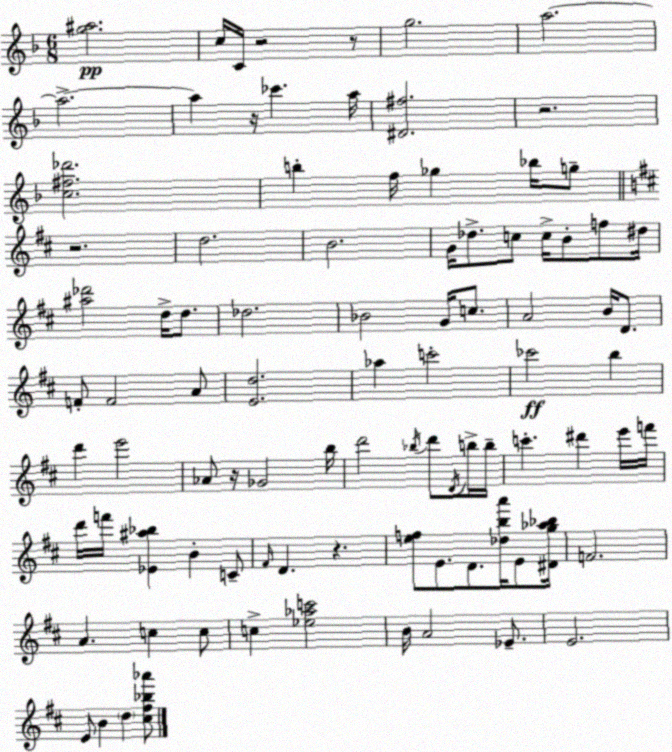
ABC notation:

X:1
T:
M:6/8
L:1/8
K:Dm
!pp![g^a]6 | c/2 C/2 z4 z | g6 | a6- |
!accent!a6- | a2 z/2 _c'3 a/2 | [^D^f]6 | z6 |
[c^f_d']6 | .=b2 f/2 _g2 _b/2 !tenuto!=g ||
K:D
z6 | d6 | B6 | G/2 !accent!_d3/2 =c !accent!=c/2 .B =f ^d/2 |
[^a_d']4 !accent!=d/2 =d3/2 | _d6 | _B4 G/2 =c3/2 | A4 B/2 D3/2 |
.=F =F4 A | [Ed]6 | _a2 .=c'4 | !ff!_c'4 b2 |
d'2 e'4 | _A z/2 _G4 b/2 | d'4 {/_b/2} d' {/D/2} !accent!=b/2 !tenuto!=b/2 | .=c'3 ^d'2 e'/2 =f'/2 |
d'/2 =f'/2 [_E^a_b]2 .=B2 !tenuto!=C | {F/2} D3 z3 | [e=f] E3/2 D3/2 [_dba']/2 E [^Dg_a_b]/2 | =F6 |
A3 =c2 =c | !accent!=c2 [_e_a=c']4 | B/2 A4 !tenuto!_E3/2 | E6 |
E B2 d2 [cf_b_a'] |]